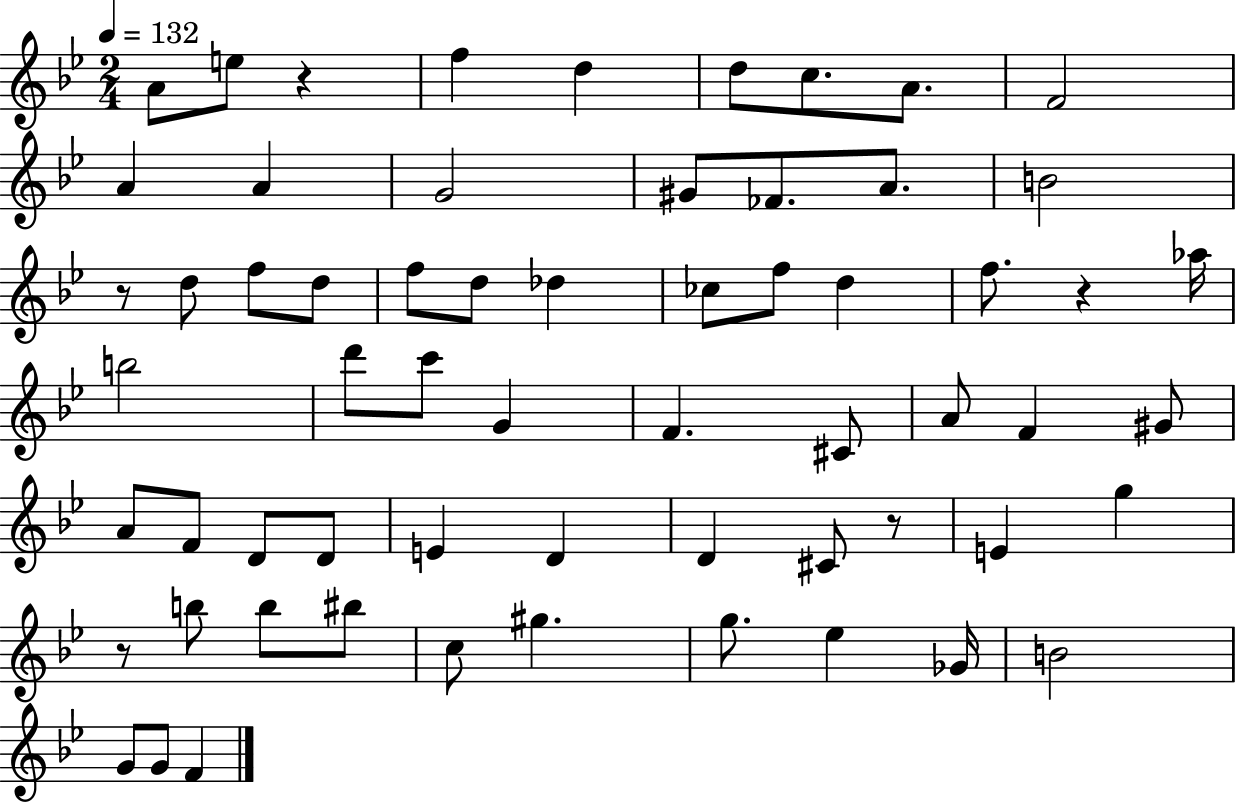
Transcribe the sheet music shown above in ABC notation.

X:1
T:
M:2/4
L:1/8
Q:1/4=132
K:Bb
A =e z2 | f2 d2 | d c3/2 A3/2 | F4 |
A2 A2 | G4 | ^G _F3/2 A3/2 | =B4 |
z d f d | f d _d2 | _c f d2 | f3/2 z2 _a/2 |
=b4 | d' c' G2 | F3 ^C | A F2 ^G |
A F D D | =E2 D2 | D2 ^C z | =E2 g2 |
z =b =b ^b | c ^g3 | g3/2 e2 _G/2 | =B4 |
G G F2 |]